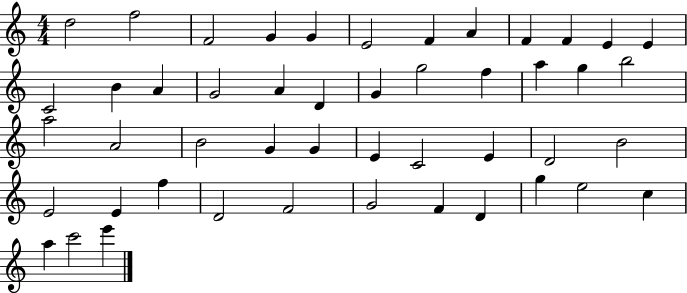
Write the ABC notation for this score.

X:1
T:
M:4/4
L:1/8
K:C
d4 f4 | F4 G2 G2 | E4 F2 A2 | F2 F2 E2 E2 |
C4 B2 A2 | G4 A2 D2 | G2 g4 f2 | a2 g2 b4 |
a4 A4 | B4 G2 G2 | E2 C4 E2 | D4 B4 |
E4 E2 f2 | D4 F4 | G4 F2 D2 | g2 e4 c2 |
a2 c'4 e'2 |]